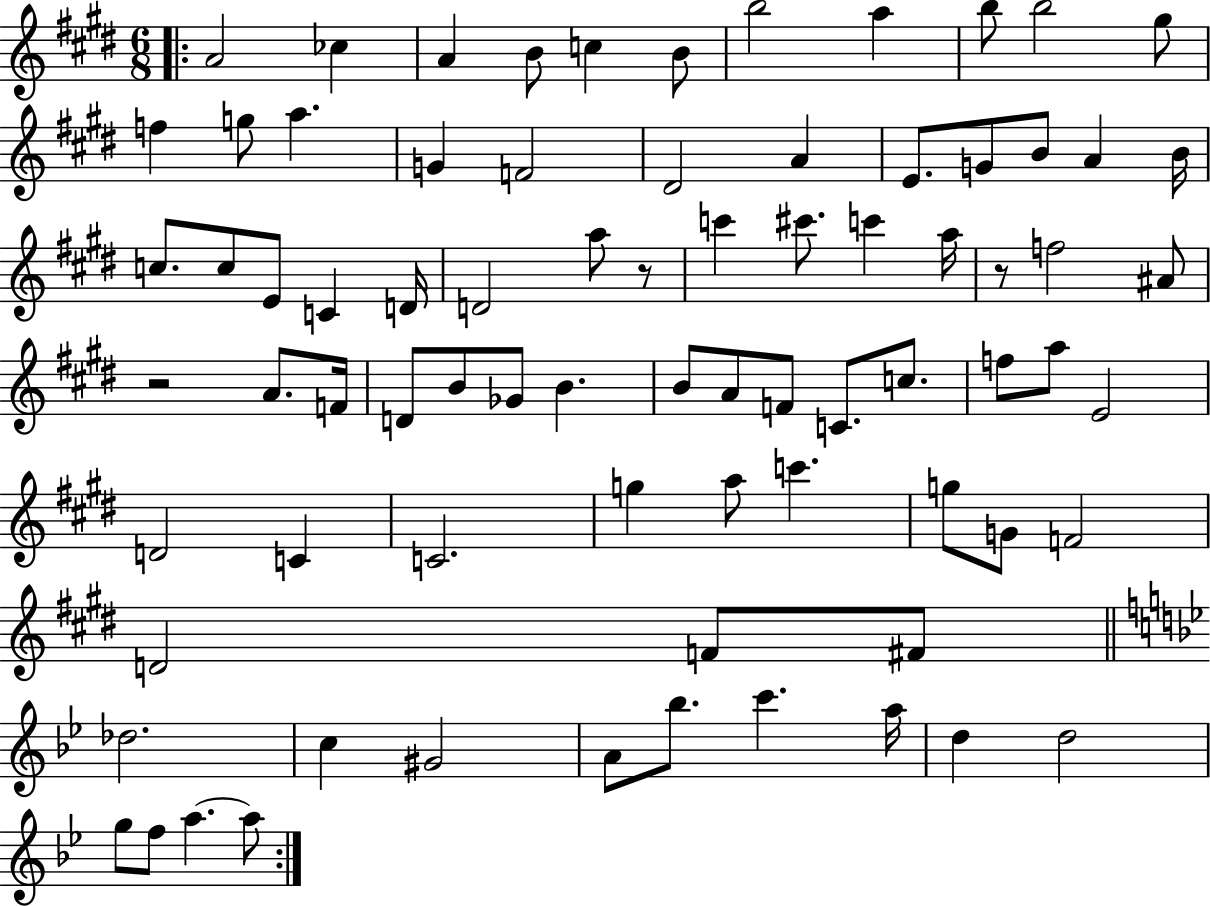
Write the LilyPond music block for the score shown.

{
  \clef treble
  \numericTimeSignature
  \time 6/8
  \key e \major
  \repeat volta 2 { \bar ".|:" a'2 ces''4 | a'4 b'8 c''4 b'8 | b''2 a''4 | b''8 b''2 gis''8 | \break f''4 g''8 a''4. | g'4 f'2 | dis'2 a'4 | e'8. g'8 b'8 a'4 b'16 | \break c''8. c''8 e'8 c'4 d'16 | d'2 a''8 r8 | c'''4 cis'''8. c'''4 a''16 | r8 f''2 ais'8 | \break r2 a'8. f'16 | d'8 b'8 ges'8 b'4. | b'8 a'8 f'8 c'8. c''8. | f''8 a''8 e'2 | \break d'2 c'4 | c'2. | g''4 a''8 c'''4. | g''8 g'8 f'2 | \break d'2 f'8 fis'8 | \bar "||" \break \key bes \major des''2. | c''4 gis'2 | a'8 bes''8. c'''4. a''16 | d''4 d''2 | \break g''8 f''8 a''4.~ a''8 | }
}